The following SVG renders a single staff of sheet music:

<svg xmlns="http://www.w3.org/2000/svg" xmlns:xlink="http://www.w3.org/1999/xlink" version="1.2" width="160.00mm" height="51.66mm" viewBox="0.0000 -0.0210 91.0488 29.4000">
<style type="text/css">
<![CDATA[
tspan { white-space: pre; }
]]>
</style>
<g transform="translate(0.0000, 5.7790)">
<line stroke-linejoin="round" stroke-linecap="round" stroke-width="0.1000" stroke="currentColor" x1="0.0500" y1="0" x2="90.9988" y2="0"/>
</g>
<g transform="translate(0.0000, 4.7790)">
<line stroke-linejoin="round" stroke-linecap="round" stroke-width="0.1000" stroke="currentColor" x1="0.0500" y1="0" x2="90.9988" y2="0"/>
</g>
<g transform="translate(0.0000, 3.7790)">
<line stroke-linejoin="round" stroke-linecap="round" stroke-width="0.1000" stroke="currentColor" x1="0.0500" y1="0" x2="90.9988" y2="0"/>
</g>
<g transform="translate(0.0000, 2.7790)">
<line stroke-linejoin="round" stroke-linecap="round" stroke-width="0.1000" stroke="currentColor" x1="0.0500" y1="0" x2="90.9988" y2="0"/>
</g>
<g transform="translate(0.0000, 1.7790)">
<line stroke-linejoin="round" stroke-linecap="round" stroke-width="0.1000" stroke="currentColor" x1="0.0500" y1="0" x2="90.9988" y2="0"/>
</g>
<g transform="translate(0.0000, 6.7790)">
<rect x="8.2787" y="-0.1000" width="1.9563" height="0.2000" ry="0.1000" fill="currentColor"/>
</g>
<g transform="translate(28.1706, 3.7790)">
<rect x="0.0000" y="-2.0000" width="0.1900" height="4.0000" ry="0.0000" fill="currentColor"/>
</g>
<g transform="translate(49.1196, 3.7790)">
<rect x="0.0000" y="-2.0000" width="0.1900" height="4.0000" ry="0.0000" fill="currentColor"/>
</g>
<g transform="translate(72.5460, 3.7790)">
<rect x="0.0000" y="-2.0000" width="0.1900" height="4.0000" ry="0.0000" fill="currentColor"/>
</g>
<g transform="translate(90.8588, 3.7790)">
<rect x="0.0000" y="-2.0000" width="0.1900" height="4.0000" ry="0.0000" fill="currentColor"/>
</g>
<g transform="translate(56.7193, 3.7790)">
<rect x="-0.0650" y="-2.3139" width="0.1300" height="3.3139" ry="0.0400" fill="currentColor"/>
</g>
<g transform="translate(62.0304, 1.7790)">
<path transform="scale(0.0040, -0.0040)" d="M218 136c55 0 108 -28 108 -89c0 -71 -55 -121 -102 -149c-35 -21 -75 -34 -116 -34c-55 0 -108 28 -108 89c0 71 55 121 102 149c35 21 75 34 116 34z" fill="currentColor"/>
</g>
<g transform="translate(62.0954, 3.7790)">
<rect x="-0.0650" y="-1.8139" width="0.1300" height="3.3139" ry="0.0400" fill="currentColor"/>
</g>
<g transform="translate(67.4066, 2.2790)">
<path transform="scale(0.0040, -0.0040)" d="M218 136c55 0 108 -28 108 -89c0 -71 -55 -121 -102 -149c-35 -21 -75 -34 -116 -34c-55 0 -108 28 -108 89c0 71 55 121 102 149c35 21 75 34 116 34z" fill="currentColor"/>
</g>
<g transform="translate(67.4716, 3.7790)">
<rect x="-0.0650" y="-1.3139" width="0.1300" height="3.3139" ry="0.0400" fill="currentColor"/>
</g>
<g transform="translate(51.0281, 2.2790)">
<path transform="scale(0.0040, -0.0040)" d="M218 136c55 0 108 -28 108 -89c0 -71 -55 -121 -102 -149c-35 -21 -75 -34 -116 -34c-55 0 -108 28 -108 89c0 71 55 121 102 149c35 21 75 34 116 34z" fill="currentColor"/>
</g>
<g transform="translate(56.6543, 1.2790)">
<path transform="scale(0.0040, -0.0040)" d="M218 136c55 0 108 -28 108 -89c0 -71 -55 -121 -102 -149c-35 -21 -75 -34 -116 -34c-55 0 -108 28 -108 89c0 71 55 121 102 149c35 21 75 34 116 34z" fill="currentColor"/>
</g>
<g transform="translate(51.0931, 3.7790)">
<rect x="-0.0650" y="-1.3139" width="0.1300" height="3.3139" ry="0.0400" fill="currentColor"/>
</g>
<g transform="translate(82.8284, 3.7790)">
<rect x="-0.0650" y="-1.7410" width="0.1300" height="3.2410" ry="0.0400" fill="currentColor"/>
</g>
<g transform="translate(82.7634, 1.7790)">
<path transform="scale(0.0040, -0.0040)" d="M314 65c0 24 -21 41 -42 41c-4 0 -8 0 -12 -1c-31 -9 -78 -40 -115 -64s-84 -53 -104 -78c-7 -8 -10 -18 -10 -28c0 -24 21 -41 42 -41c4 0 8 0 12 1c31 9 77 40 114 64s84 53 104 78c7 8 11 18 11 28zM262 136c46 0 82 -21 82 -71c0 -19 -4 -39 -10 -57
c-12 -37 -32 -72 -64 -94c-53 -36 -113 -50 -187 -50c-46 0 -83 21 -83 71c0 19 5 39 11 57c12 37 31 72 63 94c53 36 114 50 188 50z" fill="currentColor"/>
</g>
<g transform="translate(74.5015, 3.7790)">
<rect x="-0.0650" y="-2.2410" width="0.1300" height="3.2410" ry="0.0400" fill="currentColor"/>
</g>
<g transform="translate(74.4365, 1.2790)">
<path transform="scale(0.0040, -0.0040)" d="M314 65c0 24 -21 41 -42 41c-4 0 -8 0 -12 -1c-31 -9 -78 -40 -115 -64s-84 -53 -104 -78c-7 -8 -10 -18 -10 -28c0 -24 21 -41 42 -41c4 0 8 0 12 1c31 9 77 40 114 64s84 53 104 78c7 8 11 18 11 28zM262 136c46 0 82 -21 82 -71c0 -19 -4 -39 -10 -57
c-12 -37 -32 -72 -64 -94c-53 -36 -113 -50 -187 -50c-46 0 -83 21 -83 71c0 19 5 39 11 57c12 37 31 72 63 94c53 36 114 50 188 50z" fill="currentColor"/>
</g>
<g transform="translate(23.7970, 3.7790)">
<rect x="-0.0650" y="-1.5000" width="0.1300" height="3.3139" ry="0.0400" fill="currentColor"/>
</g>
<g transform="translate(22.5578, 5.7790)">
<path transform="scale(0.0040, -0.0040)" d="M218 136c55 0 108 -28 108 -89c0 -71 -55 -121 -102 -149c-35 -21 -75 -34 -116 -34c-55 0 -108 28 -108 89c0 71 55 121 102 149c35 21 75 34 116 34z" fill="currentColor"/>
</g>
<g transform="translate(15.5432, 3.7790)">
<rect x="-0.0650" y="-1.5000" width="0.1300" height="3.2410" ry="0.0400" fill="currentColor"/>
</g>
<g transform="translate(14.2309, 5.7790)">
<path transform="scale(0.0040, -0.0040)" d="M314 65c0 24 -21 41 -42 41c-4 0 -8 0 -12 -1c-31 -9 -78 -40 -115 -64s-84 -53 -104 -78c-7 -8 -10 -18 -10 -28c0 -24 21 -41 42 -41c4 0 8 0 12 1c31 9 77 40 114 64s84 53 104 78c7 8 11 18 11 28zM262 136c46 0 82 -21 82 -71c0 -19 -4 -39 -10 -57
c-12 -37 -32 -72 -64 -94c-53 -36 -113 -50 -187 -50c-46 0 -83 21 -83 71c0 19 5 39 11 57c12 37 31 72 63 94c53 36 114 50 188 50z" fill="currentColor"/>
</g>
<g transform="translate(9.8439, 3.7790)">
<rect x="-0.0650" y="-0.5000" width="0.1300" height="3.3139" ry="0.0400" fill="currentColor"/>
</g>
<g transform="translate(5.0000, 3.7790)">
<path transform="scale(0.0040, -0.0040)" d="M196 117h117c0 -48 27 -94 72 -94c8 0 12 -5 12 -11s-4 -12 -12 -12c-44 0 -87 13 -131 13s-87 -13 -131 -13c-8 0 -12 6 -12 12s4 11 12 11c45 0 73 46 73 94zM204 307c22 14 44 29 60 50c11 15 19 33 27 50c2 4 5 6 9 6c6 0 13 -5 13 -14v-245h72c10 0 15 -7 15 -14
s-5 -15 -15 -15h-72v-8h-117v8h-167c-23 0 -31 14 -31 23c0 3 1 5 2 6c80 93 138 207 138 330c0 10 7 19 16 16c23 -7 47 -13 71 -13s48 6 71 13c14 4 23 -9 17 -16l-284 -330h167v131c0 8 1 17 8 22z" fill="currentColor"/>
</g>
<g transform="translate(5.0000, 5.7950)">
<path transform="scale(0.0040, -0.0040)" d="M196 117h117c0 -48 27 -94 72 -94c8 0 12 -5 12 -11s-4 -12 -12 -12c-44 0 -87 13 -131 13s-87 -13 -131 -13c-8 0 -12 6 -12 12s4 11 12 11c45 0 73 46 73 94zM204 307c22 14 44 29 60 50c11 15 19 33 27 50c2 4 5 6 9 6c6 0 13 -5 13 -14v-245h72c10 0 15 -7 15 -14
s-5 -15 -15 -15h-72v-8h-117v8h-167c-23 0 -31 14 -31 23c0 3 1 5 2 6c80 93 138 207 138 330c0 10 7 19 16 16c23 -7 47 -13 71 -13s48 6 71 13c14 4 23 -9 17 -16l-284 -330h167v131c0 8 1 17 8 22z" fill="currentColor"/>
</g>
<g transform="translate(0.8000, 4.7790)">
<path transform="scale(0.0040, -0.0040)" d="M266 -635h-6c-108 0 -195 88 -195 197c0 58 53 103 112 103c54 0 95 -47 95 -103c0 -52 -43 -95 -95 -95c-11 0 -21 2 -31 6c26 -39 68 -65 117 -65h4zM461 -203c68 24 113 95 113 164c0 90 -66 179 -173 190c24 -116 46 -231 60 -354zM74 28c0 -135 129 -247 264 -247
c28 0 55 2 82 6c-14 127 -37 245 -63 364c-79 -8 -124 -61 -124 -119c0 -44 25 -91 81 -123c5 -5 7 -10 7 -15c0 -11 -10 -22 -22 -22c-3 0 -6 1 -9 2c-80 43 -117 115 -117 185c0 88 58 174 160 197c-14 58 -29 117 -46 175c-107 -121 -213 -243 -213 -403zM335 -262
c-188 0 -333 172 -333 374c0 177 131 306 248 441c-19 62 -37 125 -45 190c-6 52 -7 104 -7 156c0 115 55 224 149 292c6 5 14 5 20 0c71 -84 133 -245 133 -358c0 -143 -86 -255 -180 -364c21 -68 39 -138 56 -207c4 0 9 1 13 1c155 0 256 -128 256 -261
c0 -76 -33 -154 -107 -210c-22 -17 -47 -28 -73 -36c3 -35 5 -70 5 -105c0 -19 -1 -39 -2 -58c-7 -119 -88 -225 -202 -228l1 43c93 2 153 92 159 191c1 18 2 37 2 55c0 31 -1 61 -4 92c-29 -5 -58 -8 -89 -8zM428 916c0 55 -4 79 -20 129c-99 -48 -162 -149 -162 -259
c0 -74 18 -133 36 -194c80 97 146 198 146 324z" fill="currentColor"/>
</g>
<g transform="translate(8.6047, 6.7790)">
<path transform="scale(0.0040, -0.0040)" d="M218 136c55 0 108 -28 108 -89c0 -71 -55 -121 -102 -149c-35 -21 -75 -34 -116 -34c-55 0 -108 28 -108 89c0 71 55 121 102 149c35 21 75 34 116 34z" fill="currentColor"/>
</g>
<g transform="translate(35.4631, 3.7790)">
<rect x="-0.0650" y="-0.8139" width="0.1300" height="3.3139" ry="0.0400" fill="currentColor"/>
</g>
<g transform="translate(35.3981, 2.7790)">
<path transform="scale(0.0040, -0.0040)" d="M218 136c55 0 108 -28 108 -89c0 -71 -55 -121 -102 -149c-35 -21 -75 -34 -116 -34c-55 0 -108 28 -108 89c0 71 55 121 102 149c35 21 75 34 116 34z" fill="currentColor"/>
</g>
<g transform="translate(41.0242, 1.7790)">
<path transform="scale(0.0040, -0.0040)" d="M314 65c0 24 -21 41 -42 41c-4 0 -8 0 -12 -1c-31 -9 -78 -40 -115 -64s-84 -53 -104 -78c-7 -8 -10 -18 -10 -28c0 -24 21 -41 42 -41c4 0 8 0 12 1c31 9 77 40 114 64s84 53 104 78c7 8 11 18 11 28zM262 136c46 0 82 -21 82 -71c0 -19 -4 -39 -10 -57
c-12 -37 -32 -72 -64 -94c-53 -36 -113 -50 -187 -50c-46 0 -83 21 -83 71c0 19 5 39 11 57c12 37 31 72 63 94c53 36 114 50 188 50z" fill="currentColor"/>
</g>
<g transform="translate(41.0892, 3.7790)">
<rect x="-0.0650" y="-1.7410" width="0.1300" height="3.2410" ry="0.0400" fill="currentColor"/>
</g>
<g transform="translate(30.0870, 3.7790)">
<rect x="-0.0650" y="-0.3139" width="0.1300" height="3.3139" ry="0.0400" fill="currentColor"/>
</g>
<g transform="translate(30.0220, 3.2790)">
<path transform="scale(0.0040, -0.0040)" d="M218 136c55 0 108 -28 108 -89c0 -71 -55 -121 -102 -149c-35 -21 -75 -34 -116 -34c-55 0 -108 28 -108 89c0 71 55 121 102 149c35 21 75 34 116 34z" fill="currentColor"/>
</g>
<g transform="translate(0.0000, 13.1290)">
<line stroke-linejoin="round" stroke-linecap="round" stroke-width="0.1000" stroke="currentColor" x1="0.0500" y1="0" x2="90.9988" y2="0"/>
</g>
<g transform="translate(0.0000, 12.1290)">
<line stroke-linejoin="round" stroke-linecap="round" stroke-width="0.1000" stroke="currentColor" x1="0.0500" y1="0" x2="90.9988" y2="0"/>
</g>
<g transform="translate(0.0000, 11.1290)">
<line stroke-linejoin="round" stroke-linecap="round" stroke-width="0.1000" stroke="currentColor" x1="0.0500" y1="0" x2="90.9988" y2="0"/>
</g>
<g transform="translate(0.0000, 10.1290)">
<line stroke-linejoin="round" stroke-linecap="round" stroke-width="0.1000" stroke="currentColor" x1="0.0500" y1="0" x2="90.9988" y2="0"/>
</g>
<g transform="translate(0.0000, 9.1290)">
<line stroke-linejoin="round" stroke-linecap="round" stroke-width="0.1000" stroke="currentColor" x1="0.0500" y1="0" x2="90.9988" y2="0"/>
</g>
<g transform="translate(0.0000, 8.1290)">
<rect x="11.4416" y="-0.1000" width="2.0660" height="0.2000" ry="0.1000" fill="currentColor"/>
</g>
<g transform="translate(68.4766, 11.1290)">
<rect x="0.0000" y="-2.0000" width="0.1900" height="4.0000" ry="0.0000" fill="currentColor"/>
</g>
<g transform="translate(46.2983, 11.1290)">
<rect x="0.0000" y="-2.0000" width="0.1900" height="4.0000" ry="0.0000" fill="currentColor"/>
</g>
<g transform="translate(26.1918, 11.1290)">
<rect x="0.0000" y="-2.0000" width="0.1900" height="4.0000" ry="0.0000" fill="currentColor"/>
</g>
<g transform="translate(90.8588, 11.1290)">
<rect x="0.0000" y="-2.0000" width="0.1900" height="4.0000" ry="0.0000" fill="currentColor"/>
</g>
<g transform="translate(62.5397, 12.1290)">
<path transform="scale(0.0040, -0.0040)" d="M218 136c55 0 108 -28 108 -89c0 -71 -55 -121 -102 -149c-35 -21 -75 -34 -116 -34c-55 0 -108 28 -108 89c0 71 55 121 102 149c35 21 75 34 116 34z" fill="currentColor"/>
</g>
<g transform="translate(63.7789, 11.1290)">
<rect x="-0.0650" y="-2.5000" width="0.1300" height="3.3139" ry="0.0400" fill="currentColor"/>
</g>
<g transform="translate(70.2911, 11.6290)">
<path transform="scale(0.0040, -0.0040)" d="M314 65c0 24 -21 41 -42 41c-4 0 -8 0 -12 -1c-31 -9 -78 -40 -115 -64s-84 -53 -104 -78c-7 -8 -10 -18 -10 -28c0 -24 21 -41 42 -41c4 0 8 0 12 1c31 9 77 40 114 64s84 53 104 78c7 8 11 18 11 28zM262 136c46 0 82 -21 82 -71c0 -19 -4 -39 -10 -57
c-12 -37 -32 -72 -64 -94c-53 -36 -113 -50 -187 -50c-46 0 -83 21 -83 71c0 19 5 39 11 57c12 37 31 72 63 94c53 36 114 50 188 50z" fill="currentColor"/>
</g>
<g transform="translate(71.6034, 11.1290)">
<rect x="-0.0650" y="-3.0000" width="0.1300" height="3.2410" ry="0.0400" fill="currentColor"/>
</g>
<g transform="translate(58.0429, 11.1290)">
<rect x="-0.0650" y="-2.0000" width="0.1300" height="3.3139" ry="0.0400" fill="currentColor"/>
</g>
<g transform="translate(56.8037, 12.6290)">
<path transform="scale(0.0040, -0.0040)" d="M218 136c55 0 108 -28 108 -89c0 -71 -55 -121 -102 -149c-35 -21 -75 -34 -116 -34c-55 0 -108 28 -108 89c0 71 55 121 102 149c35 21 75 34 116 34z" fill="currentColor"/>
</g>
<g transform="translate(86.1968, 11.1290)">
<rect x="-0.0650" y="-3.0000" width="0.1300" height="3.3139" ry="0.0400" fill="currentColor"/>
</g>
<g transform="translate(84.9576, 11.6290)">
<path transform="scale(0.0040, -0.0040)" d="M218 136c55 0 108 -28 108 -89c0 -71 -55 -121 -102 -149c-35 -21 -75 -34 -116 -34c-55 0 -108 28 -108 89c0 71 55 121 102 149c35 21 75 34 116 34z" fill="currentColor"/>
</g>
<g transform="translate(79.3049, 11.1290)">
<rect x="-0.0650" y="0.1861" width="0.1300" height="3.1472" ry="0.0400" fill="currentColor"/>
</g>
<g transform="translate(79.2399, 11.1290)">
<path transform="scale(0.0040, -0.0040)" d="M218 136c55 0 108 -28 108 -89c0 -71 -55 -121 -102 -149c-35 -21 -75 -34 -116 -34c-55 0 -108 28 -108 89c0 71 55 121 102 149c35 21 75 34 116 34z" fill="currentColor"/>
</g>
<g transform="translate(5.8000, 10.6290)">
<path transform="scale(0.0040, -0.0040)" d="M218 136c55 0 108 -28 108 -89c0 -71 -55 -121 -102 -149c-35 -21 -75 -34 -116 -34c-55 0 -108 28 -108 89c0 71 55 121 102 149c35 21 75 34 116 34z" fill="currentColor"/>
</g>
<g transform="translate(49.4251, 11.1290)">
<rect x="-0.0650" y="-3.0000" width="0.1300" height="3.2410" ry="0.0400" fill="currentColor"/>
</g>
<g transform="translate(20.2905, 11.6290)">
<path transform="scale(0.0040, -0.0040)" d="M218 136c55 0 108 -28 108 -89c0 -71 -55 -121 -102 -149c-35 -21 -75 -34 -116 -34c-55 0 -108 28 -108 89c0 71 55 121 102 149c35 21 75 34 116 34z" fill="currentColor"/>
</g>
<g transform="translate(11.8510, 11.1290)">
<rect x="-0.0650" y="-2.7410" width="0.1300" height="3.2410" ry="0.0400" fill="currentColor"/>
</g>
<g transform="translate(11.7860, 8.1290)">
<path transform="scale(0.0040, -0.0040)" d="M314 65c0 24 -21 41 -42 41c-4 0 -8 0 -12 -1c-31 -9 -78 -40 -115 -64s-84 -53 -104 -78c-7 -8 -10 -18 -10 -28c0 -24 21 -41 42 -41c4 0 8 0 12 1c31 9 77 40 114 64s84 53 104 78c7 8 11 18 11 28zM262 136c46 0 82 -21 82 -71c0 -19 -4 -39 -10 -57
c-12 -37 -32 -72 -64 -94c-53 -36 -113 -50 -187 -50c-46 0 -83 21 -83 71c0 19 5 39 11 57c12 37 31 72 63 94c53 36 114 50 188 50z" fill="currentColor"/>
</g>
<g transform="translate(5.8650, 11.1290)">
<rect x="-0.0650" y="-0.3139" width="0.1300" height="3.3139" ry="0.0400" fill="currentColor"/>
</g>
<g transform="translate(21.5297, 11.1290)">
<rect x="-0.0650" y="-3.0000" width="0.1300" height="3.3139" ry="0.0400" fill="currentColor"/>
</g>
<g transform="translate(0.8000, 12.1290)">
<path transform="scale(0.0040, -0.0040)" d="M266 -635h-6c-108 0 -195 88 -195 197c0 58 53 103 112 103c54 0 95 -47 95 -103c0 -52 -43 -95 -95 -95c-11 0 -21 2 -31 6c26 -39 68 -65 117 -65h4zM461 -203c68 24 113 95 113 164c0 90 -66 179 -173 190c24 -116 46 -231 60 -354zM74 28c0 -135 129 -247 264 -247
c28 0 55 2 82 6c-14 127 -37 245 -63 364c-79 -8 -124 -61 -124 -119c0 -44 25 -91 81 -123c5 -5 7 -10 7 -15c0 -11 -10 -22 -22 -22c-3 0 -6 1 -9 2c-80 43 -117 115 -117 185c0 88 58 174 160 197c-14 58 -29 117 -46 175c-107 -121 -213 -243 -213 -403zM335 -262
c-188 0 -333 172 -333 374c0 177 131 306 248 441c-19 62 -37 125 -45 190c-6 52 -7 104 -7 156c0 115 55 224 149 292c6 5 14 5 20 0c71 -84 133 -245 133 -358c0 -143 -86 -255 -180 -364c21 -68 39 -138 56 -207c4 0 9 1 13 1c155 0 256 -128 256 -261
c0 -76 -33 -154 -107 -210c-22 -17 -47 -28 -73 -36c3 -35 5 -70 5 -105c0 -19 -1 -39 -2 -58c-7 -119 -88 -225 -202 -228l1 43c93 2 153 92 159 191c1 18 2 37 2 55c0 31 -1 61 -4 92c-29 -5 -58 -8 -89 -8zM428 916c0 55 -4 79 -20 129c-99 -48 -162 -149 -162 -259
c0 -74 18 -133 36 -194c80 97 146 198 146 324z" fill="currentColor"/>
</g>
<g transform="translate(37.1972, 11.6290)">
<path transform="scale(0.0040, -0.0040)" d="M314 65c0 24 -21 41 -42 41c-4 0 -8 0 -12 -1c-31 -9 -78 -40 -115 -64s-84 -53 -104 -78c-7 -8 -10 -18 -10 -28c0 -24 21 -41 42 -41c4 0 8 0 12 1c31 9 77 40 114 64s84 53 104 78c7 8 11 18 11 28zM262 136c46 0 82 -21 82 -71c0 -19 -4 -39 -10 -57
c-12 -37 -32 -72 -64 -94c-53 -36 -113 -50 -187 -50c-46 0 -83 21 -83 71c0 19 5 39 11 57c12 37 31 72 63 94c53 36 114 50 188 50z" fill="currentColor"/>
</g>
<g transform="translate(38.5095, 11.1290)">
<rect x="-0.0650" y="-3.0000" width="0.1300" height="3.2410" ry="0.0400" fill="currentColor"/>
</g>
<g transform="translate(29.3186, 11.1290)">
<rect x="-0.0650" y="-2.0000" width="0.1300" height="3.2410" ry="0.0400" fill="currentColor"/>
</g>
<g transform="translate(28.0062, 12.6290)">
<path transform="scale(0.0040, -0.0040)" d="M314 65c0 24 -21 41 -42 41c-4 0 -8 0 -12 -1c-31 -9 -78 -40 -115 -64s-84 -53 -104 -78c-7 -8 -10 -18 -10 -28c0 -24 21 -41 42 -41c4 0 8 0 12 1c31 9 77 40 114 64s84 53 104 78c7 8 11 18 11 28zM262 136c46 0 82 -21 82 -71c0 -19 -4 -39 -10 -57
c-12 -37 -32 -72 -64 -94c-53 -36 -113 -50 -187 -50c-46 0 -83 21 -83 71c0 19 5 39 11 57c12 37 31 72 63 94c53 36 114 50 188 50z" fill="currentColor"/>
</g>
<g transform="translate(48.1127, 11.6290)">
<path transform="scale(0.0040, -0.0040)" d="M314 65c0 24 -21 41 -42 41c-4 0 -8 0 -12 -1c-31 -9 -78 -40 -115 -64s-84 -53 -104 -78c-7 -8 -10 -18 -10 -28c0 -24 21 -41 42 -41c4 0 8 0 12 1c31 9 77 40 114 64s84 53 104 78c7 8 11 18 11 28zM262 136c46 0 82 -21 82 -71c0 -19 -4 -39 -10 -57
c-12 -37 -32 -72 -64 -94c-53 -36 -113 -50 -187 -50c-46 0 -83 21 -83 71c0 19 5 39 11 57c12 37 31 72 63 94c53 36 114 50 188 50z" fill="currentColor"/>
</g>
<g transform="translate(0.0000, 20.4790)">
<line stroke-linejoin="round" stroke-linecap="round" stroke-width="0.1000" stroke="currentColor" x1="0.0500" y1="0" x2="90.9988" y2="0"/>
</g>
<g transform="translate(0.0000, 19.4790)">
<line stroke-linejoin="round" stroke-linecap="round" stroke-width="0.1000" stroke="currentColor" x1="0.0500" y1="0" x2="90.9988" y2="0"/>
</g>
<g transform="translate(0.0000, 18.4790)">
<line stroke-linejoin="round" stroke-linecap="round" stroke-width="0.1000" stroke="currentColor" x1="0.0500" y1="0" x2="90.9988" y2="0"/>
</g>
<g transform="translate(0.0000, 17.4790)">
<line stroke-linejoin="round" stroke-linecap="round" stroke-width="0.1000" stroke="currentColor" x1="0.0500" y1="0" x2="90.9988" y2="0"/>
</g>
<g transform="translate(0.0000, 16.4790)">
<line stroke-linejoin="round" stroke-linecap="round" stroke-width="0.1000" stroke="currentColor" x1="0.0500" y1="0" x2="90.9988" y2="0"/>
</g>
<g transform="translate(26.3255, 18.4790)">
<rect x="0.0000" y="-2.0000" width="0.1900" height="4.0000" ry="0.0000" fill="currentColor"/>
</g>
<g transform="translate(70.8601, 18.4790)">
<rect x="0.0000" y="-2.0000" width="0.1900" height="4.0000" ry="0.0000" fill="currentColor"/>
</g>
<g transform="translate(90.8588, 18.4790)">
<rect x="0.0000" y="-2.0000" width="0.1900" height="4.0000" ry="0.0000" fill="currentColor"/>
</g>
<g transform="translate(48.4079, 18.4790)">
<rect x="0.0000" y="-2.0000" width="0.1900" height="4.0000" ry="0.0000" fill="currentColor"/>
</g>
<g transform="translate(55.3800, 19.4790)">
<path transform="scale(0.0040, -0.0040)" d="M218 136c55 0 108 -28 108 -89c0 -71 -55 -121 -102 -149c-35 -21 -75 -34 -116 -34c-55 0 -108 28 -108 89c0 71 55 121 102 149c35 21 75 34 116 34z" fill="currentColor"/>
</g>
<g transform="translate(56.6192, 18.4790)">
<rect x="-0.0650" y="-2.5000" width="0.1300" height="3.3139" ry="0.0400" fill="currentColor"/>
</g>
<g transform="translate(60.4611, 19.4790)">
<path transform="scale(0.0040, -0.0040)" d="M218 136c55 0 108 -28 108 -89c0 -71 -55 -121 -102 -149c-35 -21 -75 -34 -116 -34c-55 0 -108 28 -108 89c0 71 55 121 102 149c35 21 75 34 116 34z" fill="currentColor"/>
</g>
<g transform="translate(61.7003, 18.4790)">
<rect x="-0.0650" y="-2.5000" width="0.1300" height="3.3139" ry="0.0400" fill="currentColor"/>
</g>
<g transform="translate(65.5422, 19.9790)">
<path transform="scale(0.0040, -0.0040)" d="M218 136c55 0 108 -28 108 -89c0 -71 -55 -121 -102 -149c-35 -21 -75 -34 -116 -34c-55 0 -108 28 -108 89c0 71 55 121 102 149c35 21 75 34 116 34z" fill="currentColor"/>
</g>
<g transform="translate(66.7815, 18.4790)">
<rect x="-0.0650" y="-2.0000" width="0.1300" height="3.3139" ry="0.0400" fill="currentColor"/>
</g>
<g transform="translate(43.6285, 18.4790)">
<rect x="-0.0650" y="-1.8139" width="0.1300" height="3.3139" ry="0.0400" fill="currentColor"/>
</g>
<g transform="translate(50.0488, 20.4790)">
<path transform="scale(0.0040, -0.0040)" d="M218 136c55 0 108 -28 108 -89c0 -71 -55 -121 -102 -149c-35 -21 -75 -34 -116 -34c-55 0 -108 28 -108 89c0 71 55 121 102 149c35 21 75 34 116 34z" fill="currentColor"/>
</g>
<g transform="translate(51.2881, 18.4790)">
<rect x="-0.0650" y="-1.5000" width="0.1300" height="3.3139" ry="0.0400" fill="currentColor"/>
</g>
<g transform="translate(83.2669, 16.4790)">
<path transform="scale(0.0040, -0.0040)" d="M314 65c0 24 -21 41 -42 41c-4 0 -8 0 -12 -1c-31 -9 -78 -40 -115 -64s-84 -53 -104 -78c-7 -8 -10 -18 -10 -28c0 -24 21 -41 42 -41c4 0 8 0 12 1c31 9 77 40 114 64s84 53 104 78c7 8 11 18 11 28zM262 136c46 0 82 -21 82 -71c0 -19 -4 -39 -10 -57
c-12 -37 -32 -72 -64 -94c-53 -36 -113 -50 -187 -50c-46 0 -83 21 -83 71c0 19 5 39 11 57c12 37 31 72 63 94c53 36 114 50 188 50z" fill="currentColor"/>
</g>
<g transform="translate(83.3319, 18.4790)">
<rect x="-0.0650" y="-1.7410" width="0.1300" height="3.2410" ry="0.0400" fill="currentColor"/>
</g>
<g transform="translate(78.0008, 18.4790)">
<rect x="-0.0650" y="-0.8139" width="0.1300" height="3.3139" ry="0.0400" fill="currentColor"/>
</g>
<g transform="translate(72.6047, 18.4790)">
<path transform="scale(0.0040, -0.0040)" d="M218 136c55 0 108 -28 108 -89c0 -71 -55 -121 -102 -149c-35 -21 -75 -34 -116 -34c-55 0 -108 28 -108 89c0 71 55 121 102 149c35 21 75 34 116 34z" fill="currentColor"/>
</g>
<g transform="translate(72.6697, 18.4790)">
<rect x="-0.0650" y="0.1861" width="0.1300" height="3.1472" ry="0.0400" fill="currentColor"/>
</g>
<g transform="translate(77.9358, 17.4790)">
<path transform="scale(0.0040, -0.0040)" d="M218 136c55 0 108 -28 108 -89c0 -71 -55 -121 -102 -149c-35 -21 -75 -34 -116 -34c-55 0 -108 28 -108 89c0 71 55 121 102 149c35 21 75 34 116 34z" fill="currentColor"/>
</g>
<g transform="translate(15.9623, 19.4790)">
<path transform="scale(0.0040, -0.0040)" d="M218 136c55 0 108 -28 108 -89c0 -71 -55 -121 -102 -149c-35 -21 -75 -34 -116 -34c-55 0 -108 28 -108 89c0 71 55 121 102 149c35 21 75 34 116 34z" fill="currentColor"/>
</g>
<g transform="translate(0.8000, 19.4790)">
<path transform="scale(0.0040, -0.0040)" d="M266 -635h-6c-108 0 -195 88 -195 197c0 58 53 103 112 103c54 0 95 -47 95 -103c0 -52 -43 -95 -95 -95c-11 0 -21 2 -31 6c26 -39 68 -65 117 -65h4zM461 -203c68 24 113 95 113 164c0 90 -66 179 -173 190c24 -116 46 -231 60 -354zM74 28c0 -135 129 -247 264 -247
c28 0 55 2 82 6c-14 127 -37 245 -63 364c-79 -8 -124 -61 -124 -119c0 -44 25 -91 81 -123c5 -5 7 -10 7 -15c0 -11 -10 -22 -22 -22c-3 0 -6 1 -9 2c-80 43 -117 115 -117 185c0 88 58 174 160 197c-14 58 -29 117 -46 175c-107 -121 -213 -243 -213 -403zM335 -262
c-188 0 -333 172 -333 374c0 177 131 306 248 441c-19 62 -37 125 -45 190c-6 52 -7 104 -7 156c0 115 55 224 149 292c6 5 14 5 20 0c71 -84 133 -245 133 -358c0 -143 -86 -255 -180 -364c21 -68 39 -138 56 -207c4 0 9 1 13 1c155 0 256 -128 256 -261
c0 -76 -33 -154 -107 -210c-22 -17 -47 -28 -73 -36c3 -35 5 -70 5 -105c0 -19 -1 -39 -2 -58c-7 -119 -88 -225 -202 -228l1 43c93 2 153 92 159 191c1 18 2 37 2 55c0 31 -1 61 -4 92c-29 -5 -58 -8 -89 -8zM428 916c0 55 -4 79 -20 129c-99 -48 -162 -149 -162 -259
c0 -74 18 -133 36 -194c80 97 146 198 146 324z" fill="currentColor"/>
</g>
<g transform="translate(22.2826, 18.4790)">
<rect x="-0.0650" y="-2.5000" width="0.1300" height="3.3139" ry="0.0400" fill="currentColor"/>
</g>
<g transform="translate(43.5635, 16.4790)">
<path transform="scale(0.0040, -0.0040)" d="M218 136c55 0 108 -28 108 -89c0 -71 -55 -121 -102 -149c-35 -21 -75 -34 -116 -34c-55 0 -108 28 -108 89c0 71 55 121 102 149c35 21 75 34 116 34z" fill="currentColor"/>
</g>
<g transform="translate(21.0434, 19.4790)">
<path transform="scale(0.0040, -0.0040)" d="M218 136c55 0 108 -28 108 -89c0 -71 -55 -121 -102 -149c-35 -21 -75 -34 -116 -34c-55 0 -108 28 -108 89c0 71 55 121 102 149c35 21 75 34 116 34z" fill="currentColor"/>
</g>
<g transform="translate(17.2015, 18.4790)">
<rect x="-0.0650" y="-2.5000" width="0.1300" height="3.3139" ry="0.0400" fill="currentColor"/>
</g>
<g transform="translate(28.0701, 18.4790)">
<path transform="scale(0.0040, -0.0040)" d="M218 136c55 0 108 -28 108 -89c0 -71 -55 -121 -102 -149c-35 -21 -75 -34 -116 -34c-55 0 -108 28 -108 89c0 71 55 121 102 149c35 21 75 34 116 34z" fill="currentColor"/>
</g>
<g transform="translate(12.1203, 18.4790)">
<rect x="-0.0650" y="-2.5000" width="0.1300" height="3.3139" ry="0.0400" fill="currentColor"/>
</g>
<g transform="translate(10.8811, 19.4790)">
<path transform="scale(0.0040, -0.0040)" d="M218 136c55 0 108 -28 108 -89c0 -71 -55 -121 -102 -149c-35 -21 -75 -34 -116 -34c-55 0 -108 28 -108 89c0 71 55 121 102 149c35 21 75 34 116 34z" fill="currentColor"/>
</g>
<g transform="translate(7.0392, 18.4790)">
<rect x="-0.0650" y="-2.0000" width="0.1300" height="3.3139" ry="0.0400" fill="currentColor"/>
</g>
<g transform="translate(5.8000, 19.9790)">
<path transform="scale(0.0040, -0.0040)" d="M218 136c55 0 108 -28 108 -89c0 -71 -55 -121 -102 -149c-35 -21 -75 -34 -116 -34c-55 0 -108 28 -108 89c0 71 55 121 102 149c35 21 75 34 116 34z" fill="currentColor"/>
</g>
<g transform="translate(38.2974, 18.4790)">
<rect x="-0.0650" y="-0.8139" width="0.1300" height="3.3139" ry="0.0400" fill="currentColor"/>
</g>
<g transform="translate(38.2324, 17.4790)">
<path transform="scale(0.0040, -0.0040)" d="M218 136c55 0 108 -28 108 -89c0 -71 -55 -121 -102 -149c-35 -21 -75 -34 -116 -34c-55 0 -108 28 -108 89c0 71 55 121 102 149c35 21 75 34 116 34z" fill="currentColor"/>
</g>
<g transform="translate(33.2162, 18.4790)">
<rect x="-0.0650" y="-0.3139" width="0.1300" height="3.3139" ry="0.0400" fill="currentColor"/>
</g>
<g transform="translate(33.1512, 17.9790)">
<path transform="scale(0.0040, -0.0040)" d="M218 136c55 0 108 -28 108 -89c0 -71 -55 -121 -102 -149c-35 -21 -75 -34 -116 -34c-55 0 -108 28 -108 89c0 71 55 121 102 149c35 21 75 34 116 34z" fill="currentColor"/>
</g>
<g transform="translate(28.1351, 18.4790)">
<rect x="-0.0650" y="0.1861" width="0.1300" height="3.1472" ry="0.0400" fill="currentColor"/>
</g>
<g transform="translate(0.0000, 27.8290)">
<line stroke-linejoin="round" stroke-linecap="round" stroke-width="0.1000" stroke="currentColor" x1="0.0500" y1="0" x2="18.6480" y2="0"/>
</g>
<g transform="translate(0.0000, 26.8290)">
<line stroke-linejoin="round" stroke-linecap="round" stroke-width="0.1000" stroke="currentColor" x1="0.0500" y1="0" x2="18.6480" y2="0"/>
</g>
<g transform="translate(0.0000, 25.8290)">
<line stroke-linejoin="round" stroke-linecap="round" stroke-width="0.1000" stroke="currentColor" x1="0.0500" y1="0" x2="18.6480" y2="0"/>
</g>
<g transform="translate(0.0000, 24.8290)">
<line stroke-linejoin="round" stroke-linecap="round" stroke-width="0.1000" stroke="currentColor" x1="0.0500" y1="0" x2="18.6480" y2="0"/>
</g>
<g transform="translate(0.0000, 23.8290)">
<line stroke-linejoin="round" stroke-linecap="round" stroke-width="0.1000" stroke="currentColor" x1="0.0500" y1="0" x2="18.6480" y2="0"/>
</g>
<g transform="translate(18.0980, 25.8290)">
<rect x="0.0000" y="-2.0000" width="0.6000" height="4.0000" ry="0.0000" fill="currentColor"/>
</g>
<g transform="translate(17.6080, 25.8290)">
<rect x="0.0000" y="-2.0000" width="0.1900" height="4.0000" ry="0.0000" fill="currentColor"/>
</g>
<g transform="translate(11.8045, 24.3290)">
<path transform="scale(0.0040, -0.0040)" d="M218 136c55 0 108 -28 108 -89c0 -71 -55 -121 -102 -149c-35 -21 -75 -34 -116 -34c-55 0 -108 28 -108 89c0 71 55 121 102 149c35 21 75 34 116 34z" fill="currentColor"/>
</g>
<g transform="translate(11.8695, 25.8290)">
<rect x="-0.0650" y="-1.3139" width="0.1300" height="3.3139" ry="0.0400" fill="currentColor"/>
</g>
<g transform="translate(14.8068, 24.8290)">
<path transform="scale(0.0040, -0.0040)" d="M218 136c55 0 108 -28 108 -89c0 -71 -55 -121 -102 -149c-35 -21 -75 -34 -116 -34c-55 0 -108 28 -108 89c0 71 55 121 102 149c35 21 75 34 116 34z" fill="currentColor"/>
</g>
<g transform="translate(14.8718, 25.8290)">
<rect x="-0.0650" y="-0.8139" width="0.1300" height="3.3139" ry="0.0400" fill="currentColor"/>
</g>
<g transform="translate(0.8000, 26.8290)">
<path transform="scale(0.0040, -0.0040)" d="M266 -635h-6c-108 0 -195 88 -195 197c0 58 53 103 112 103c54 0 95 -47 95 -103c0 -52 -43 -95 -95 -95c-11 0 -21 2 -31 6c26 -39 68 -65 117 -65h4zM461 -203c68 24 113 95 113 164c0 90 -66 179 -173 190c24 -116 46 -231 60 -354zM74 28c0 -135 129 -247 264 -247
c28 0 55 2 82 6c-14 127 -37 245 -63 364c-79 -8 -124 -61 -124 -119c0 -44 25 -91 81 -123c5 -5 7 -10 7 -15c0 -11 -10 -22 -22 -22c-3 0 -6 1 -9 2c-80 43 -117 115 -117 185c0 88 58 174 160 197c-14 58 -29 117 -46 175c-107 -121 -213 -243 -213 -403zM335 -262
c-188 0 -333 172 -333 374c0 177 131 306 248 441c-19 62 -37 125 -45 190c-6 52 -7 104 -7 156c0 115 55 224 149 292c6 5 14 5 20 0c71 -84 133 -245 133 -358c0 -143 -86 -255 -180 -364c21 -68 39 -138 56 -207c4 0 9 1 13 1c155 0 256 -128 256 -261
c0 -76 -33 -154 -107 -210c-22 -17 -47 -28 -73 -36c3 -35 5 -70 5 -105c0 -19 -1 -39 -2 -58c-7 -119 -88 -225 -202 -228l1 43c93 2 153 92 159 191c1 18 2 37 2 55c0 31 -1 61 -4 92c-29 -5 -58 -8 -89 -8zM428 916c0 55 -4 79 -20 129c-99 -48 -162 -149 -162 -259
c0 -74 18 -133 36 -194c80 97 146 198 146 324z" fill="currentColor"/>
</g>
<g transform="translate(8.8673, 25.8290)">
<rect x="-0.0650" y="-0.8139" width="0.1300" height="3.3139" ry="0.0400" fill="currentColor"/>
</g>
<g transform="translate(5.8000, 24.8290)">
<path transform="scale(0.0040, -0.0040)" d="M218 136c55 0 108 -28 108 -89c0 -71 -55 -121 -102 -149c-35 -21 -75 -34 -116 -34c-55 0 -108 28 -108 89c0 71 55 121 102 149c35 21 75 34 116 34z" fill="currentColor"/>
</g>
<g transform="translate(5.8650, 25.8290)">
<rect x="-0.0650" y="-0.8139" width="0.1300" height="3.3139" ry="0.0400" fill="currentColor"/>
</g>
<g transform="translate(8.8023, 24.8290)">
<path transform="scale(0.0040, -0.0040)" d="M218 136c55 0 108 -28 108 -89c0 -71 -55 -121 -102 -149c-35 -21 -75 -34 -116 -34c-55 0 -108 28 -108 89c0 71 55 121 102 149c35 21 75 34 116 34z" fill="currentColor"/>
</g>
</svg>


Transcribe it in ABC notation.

X:1
T:
M:4/4
L:1/8
K:C
C2 E4 E2 | c2 d2 f4 | e2 g2 f2 e2 | g4 f4 |
c2 a4 A2 | F4 A4 | A4 F2 G2 | A4 B2 A2 |
F2 G2 G2 G2 | B2 c2 d2 f2 | E2 G2 G2 F2 | B2 d2 f4 |
d2 d2 e2 d2 |]